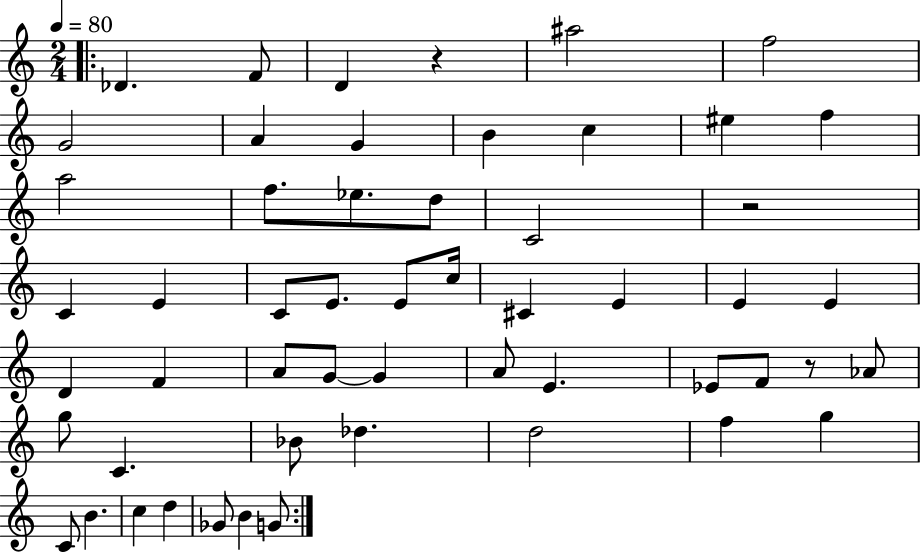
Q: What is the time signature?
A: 2/4